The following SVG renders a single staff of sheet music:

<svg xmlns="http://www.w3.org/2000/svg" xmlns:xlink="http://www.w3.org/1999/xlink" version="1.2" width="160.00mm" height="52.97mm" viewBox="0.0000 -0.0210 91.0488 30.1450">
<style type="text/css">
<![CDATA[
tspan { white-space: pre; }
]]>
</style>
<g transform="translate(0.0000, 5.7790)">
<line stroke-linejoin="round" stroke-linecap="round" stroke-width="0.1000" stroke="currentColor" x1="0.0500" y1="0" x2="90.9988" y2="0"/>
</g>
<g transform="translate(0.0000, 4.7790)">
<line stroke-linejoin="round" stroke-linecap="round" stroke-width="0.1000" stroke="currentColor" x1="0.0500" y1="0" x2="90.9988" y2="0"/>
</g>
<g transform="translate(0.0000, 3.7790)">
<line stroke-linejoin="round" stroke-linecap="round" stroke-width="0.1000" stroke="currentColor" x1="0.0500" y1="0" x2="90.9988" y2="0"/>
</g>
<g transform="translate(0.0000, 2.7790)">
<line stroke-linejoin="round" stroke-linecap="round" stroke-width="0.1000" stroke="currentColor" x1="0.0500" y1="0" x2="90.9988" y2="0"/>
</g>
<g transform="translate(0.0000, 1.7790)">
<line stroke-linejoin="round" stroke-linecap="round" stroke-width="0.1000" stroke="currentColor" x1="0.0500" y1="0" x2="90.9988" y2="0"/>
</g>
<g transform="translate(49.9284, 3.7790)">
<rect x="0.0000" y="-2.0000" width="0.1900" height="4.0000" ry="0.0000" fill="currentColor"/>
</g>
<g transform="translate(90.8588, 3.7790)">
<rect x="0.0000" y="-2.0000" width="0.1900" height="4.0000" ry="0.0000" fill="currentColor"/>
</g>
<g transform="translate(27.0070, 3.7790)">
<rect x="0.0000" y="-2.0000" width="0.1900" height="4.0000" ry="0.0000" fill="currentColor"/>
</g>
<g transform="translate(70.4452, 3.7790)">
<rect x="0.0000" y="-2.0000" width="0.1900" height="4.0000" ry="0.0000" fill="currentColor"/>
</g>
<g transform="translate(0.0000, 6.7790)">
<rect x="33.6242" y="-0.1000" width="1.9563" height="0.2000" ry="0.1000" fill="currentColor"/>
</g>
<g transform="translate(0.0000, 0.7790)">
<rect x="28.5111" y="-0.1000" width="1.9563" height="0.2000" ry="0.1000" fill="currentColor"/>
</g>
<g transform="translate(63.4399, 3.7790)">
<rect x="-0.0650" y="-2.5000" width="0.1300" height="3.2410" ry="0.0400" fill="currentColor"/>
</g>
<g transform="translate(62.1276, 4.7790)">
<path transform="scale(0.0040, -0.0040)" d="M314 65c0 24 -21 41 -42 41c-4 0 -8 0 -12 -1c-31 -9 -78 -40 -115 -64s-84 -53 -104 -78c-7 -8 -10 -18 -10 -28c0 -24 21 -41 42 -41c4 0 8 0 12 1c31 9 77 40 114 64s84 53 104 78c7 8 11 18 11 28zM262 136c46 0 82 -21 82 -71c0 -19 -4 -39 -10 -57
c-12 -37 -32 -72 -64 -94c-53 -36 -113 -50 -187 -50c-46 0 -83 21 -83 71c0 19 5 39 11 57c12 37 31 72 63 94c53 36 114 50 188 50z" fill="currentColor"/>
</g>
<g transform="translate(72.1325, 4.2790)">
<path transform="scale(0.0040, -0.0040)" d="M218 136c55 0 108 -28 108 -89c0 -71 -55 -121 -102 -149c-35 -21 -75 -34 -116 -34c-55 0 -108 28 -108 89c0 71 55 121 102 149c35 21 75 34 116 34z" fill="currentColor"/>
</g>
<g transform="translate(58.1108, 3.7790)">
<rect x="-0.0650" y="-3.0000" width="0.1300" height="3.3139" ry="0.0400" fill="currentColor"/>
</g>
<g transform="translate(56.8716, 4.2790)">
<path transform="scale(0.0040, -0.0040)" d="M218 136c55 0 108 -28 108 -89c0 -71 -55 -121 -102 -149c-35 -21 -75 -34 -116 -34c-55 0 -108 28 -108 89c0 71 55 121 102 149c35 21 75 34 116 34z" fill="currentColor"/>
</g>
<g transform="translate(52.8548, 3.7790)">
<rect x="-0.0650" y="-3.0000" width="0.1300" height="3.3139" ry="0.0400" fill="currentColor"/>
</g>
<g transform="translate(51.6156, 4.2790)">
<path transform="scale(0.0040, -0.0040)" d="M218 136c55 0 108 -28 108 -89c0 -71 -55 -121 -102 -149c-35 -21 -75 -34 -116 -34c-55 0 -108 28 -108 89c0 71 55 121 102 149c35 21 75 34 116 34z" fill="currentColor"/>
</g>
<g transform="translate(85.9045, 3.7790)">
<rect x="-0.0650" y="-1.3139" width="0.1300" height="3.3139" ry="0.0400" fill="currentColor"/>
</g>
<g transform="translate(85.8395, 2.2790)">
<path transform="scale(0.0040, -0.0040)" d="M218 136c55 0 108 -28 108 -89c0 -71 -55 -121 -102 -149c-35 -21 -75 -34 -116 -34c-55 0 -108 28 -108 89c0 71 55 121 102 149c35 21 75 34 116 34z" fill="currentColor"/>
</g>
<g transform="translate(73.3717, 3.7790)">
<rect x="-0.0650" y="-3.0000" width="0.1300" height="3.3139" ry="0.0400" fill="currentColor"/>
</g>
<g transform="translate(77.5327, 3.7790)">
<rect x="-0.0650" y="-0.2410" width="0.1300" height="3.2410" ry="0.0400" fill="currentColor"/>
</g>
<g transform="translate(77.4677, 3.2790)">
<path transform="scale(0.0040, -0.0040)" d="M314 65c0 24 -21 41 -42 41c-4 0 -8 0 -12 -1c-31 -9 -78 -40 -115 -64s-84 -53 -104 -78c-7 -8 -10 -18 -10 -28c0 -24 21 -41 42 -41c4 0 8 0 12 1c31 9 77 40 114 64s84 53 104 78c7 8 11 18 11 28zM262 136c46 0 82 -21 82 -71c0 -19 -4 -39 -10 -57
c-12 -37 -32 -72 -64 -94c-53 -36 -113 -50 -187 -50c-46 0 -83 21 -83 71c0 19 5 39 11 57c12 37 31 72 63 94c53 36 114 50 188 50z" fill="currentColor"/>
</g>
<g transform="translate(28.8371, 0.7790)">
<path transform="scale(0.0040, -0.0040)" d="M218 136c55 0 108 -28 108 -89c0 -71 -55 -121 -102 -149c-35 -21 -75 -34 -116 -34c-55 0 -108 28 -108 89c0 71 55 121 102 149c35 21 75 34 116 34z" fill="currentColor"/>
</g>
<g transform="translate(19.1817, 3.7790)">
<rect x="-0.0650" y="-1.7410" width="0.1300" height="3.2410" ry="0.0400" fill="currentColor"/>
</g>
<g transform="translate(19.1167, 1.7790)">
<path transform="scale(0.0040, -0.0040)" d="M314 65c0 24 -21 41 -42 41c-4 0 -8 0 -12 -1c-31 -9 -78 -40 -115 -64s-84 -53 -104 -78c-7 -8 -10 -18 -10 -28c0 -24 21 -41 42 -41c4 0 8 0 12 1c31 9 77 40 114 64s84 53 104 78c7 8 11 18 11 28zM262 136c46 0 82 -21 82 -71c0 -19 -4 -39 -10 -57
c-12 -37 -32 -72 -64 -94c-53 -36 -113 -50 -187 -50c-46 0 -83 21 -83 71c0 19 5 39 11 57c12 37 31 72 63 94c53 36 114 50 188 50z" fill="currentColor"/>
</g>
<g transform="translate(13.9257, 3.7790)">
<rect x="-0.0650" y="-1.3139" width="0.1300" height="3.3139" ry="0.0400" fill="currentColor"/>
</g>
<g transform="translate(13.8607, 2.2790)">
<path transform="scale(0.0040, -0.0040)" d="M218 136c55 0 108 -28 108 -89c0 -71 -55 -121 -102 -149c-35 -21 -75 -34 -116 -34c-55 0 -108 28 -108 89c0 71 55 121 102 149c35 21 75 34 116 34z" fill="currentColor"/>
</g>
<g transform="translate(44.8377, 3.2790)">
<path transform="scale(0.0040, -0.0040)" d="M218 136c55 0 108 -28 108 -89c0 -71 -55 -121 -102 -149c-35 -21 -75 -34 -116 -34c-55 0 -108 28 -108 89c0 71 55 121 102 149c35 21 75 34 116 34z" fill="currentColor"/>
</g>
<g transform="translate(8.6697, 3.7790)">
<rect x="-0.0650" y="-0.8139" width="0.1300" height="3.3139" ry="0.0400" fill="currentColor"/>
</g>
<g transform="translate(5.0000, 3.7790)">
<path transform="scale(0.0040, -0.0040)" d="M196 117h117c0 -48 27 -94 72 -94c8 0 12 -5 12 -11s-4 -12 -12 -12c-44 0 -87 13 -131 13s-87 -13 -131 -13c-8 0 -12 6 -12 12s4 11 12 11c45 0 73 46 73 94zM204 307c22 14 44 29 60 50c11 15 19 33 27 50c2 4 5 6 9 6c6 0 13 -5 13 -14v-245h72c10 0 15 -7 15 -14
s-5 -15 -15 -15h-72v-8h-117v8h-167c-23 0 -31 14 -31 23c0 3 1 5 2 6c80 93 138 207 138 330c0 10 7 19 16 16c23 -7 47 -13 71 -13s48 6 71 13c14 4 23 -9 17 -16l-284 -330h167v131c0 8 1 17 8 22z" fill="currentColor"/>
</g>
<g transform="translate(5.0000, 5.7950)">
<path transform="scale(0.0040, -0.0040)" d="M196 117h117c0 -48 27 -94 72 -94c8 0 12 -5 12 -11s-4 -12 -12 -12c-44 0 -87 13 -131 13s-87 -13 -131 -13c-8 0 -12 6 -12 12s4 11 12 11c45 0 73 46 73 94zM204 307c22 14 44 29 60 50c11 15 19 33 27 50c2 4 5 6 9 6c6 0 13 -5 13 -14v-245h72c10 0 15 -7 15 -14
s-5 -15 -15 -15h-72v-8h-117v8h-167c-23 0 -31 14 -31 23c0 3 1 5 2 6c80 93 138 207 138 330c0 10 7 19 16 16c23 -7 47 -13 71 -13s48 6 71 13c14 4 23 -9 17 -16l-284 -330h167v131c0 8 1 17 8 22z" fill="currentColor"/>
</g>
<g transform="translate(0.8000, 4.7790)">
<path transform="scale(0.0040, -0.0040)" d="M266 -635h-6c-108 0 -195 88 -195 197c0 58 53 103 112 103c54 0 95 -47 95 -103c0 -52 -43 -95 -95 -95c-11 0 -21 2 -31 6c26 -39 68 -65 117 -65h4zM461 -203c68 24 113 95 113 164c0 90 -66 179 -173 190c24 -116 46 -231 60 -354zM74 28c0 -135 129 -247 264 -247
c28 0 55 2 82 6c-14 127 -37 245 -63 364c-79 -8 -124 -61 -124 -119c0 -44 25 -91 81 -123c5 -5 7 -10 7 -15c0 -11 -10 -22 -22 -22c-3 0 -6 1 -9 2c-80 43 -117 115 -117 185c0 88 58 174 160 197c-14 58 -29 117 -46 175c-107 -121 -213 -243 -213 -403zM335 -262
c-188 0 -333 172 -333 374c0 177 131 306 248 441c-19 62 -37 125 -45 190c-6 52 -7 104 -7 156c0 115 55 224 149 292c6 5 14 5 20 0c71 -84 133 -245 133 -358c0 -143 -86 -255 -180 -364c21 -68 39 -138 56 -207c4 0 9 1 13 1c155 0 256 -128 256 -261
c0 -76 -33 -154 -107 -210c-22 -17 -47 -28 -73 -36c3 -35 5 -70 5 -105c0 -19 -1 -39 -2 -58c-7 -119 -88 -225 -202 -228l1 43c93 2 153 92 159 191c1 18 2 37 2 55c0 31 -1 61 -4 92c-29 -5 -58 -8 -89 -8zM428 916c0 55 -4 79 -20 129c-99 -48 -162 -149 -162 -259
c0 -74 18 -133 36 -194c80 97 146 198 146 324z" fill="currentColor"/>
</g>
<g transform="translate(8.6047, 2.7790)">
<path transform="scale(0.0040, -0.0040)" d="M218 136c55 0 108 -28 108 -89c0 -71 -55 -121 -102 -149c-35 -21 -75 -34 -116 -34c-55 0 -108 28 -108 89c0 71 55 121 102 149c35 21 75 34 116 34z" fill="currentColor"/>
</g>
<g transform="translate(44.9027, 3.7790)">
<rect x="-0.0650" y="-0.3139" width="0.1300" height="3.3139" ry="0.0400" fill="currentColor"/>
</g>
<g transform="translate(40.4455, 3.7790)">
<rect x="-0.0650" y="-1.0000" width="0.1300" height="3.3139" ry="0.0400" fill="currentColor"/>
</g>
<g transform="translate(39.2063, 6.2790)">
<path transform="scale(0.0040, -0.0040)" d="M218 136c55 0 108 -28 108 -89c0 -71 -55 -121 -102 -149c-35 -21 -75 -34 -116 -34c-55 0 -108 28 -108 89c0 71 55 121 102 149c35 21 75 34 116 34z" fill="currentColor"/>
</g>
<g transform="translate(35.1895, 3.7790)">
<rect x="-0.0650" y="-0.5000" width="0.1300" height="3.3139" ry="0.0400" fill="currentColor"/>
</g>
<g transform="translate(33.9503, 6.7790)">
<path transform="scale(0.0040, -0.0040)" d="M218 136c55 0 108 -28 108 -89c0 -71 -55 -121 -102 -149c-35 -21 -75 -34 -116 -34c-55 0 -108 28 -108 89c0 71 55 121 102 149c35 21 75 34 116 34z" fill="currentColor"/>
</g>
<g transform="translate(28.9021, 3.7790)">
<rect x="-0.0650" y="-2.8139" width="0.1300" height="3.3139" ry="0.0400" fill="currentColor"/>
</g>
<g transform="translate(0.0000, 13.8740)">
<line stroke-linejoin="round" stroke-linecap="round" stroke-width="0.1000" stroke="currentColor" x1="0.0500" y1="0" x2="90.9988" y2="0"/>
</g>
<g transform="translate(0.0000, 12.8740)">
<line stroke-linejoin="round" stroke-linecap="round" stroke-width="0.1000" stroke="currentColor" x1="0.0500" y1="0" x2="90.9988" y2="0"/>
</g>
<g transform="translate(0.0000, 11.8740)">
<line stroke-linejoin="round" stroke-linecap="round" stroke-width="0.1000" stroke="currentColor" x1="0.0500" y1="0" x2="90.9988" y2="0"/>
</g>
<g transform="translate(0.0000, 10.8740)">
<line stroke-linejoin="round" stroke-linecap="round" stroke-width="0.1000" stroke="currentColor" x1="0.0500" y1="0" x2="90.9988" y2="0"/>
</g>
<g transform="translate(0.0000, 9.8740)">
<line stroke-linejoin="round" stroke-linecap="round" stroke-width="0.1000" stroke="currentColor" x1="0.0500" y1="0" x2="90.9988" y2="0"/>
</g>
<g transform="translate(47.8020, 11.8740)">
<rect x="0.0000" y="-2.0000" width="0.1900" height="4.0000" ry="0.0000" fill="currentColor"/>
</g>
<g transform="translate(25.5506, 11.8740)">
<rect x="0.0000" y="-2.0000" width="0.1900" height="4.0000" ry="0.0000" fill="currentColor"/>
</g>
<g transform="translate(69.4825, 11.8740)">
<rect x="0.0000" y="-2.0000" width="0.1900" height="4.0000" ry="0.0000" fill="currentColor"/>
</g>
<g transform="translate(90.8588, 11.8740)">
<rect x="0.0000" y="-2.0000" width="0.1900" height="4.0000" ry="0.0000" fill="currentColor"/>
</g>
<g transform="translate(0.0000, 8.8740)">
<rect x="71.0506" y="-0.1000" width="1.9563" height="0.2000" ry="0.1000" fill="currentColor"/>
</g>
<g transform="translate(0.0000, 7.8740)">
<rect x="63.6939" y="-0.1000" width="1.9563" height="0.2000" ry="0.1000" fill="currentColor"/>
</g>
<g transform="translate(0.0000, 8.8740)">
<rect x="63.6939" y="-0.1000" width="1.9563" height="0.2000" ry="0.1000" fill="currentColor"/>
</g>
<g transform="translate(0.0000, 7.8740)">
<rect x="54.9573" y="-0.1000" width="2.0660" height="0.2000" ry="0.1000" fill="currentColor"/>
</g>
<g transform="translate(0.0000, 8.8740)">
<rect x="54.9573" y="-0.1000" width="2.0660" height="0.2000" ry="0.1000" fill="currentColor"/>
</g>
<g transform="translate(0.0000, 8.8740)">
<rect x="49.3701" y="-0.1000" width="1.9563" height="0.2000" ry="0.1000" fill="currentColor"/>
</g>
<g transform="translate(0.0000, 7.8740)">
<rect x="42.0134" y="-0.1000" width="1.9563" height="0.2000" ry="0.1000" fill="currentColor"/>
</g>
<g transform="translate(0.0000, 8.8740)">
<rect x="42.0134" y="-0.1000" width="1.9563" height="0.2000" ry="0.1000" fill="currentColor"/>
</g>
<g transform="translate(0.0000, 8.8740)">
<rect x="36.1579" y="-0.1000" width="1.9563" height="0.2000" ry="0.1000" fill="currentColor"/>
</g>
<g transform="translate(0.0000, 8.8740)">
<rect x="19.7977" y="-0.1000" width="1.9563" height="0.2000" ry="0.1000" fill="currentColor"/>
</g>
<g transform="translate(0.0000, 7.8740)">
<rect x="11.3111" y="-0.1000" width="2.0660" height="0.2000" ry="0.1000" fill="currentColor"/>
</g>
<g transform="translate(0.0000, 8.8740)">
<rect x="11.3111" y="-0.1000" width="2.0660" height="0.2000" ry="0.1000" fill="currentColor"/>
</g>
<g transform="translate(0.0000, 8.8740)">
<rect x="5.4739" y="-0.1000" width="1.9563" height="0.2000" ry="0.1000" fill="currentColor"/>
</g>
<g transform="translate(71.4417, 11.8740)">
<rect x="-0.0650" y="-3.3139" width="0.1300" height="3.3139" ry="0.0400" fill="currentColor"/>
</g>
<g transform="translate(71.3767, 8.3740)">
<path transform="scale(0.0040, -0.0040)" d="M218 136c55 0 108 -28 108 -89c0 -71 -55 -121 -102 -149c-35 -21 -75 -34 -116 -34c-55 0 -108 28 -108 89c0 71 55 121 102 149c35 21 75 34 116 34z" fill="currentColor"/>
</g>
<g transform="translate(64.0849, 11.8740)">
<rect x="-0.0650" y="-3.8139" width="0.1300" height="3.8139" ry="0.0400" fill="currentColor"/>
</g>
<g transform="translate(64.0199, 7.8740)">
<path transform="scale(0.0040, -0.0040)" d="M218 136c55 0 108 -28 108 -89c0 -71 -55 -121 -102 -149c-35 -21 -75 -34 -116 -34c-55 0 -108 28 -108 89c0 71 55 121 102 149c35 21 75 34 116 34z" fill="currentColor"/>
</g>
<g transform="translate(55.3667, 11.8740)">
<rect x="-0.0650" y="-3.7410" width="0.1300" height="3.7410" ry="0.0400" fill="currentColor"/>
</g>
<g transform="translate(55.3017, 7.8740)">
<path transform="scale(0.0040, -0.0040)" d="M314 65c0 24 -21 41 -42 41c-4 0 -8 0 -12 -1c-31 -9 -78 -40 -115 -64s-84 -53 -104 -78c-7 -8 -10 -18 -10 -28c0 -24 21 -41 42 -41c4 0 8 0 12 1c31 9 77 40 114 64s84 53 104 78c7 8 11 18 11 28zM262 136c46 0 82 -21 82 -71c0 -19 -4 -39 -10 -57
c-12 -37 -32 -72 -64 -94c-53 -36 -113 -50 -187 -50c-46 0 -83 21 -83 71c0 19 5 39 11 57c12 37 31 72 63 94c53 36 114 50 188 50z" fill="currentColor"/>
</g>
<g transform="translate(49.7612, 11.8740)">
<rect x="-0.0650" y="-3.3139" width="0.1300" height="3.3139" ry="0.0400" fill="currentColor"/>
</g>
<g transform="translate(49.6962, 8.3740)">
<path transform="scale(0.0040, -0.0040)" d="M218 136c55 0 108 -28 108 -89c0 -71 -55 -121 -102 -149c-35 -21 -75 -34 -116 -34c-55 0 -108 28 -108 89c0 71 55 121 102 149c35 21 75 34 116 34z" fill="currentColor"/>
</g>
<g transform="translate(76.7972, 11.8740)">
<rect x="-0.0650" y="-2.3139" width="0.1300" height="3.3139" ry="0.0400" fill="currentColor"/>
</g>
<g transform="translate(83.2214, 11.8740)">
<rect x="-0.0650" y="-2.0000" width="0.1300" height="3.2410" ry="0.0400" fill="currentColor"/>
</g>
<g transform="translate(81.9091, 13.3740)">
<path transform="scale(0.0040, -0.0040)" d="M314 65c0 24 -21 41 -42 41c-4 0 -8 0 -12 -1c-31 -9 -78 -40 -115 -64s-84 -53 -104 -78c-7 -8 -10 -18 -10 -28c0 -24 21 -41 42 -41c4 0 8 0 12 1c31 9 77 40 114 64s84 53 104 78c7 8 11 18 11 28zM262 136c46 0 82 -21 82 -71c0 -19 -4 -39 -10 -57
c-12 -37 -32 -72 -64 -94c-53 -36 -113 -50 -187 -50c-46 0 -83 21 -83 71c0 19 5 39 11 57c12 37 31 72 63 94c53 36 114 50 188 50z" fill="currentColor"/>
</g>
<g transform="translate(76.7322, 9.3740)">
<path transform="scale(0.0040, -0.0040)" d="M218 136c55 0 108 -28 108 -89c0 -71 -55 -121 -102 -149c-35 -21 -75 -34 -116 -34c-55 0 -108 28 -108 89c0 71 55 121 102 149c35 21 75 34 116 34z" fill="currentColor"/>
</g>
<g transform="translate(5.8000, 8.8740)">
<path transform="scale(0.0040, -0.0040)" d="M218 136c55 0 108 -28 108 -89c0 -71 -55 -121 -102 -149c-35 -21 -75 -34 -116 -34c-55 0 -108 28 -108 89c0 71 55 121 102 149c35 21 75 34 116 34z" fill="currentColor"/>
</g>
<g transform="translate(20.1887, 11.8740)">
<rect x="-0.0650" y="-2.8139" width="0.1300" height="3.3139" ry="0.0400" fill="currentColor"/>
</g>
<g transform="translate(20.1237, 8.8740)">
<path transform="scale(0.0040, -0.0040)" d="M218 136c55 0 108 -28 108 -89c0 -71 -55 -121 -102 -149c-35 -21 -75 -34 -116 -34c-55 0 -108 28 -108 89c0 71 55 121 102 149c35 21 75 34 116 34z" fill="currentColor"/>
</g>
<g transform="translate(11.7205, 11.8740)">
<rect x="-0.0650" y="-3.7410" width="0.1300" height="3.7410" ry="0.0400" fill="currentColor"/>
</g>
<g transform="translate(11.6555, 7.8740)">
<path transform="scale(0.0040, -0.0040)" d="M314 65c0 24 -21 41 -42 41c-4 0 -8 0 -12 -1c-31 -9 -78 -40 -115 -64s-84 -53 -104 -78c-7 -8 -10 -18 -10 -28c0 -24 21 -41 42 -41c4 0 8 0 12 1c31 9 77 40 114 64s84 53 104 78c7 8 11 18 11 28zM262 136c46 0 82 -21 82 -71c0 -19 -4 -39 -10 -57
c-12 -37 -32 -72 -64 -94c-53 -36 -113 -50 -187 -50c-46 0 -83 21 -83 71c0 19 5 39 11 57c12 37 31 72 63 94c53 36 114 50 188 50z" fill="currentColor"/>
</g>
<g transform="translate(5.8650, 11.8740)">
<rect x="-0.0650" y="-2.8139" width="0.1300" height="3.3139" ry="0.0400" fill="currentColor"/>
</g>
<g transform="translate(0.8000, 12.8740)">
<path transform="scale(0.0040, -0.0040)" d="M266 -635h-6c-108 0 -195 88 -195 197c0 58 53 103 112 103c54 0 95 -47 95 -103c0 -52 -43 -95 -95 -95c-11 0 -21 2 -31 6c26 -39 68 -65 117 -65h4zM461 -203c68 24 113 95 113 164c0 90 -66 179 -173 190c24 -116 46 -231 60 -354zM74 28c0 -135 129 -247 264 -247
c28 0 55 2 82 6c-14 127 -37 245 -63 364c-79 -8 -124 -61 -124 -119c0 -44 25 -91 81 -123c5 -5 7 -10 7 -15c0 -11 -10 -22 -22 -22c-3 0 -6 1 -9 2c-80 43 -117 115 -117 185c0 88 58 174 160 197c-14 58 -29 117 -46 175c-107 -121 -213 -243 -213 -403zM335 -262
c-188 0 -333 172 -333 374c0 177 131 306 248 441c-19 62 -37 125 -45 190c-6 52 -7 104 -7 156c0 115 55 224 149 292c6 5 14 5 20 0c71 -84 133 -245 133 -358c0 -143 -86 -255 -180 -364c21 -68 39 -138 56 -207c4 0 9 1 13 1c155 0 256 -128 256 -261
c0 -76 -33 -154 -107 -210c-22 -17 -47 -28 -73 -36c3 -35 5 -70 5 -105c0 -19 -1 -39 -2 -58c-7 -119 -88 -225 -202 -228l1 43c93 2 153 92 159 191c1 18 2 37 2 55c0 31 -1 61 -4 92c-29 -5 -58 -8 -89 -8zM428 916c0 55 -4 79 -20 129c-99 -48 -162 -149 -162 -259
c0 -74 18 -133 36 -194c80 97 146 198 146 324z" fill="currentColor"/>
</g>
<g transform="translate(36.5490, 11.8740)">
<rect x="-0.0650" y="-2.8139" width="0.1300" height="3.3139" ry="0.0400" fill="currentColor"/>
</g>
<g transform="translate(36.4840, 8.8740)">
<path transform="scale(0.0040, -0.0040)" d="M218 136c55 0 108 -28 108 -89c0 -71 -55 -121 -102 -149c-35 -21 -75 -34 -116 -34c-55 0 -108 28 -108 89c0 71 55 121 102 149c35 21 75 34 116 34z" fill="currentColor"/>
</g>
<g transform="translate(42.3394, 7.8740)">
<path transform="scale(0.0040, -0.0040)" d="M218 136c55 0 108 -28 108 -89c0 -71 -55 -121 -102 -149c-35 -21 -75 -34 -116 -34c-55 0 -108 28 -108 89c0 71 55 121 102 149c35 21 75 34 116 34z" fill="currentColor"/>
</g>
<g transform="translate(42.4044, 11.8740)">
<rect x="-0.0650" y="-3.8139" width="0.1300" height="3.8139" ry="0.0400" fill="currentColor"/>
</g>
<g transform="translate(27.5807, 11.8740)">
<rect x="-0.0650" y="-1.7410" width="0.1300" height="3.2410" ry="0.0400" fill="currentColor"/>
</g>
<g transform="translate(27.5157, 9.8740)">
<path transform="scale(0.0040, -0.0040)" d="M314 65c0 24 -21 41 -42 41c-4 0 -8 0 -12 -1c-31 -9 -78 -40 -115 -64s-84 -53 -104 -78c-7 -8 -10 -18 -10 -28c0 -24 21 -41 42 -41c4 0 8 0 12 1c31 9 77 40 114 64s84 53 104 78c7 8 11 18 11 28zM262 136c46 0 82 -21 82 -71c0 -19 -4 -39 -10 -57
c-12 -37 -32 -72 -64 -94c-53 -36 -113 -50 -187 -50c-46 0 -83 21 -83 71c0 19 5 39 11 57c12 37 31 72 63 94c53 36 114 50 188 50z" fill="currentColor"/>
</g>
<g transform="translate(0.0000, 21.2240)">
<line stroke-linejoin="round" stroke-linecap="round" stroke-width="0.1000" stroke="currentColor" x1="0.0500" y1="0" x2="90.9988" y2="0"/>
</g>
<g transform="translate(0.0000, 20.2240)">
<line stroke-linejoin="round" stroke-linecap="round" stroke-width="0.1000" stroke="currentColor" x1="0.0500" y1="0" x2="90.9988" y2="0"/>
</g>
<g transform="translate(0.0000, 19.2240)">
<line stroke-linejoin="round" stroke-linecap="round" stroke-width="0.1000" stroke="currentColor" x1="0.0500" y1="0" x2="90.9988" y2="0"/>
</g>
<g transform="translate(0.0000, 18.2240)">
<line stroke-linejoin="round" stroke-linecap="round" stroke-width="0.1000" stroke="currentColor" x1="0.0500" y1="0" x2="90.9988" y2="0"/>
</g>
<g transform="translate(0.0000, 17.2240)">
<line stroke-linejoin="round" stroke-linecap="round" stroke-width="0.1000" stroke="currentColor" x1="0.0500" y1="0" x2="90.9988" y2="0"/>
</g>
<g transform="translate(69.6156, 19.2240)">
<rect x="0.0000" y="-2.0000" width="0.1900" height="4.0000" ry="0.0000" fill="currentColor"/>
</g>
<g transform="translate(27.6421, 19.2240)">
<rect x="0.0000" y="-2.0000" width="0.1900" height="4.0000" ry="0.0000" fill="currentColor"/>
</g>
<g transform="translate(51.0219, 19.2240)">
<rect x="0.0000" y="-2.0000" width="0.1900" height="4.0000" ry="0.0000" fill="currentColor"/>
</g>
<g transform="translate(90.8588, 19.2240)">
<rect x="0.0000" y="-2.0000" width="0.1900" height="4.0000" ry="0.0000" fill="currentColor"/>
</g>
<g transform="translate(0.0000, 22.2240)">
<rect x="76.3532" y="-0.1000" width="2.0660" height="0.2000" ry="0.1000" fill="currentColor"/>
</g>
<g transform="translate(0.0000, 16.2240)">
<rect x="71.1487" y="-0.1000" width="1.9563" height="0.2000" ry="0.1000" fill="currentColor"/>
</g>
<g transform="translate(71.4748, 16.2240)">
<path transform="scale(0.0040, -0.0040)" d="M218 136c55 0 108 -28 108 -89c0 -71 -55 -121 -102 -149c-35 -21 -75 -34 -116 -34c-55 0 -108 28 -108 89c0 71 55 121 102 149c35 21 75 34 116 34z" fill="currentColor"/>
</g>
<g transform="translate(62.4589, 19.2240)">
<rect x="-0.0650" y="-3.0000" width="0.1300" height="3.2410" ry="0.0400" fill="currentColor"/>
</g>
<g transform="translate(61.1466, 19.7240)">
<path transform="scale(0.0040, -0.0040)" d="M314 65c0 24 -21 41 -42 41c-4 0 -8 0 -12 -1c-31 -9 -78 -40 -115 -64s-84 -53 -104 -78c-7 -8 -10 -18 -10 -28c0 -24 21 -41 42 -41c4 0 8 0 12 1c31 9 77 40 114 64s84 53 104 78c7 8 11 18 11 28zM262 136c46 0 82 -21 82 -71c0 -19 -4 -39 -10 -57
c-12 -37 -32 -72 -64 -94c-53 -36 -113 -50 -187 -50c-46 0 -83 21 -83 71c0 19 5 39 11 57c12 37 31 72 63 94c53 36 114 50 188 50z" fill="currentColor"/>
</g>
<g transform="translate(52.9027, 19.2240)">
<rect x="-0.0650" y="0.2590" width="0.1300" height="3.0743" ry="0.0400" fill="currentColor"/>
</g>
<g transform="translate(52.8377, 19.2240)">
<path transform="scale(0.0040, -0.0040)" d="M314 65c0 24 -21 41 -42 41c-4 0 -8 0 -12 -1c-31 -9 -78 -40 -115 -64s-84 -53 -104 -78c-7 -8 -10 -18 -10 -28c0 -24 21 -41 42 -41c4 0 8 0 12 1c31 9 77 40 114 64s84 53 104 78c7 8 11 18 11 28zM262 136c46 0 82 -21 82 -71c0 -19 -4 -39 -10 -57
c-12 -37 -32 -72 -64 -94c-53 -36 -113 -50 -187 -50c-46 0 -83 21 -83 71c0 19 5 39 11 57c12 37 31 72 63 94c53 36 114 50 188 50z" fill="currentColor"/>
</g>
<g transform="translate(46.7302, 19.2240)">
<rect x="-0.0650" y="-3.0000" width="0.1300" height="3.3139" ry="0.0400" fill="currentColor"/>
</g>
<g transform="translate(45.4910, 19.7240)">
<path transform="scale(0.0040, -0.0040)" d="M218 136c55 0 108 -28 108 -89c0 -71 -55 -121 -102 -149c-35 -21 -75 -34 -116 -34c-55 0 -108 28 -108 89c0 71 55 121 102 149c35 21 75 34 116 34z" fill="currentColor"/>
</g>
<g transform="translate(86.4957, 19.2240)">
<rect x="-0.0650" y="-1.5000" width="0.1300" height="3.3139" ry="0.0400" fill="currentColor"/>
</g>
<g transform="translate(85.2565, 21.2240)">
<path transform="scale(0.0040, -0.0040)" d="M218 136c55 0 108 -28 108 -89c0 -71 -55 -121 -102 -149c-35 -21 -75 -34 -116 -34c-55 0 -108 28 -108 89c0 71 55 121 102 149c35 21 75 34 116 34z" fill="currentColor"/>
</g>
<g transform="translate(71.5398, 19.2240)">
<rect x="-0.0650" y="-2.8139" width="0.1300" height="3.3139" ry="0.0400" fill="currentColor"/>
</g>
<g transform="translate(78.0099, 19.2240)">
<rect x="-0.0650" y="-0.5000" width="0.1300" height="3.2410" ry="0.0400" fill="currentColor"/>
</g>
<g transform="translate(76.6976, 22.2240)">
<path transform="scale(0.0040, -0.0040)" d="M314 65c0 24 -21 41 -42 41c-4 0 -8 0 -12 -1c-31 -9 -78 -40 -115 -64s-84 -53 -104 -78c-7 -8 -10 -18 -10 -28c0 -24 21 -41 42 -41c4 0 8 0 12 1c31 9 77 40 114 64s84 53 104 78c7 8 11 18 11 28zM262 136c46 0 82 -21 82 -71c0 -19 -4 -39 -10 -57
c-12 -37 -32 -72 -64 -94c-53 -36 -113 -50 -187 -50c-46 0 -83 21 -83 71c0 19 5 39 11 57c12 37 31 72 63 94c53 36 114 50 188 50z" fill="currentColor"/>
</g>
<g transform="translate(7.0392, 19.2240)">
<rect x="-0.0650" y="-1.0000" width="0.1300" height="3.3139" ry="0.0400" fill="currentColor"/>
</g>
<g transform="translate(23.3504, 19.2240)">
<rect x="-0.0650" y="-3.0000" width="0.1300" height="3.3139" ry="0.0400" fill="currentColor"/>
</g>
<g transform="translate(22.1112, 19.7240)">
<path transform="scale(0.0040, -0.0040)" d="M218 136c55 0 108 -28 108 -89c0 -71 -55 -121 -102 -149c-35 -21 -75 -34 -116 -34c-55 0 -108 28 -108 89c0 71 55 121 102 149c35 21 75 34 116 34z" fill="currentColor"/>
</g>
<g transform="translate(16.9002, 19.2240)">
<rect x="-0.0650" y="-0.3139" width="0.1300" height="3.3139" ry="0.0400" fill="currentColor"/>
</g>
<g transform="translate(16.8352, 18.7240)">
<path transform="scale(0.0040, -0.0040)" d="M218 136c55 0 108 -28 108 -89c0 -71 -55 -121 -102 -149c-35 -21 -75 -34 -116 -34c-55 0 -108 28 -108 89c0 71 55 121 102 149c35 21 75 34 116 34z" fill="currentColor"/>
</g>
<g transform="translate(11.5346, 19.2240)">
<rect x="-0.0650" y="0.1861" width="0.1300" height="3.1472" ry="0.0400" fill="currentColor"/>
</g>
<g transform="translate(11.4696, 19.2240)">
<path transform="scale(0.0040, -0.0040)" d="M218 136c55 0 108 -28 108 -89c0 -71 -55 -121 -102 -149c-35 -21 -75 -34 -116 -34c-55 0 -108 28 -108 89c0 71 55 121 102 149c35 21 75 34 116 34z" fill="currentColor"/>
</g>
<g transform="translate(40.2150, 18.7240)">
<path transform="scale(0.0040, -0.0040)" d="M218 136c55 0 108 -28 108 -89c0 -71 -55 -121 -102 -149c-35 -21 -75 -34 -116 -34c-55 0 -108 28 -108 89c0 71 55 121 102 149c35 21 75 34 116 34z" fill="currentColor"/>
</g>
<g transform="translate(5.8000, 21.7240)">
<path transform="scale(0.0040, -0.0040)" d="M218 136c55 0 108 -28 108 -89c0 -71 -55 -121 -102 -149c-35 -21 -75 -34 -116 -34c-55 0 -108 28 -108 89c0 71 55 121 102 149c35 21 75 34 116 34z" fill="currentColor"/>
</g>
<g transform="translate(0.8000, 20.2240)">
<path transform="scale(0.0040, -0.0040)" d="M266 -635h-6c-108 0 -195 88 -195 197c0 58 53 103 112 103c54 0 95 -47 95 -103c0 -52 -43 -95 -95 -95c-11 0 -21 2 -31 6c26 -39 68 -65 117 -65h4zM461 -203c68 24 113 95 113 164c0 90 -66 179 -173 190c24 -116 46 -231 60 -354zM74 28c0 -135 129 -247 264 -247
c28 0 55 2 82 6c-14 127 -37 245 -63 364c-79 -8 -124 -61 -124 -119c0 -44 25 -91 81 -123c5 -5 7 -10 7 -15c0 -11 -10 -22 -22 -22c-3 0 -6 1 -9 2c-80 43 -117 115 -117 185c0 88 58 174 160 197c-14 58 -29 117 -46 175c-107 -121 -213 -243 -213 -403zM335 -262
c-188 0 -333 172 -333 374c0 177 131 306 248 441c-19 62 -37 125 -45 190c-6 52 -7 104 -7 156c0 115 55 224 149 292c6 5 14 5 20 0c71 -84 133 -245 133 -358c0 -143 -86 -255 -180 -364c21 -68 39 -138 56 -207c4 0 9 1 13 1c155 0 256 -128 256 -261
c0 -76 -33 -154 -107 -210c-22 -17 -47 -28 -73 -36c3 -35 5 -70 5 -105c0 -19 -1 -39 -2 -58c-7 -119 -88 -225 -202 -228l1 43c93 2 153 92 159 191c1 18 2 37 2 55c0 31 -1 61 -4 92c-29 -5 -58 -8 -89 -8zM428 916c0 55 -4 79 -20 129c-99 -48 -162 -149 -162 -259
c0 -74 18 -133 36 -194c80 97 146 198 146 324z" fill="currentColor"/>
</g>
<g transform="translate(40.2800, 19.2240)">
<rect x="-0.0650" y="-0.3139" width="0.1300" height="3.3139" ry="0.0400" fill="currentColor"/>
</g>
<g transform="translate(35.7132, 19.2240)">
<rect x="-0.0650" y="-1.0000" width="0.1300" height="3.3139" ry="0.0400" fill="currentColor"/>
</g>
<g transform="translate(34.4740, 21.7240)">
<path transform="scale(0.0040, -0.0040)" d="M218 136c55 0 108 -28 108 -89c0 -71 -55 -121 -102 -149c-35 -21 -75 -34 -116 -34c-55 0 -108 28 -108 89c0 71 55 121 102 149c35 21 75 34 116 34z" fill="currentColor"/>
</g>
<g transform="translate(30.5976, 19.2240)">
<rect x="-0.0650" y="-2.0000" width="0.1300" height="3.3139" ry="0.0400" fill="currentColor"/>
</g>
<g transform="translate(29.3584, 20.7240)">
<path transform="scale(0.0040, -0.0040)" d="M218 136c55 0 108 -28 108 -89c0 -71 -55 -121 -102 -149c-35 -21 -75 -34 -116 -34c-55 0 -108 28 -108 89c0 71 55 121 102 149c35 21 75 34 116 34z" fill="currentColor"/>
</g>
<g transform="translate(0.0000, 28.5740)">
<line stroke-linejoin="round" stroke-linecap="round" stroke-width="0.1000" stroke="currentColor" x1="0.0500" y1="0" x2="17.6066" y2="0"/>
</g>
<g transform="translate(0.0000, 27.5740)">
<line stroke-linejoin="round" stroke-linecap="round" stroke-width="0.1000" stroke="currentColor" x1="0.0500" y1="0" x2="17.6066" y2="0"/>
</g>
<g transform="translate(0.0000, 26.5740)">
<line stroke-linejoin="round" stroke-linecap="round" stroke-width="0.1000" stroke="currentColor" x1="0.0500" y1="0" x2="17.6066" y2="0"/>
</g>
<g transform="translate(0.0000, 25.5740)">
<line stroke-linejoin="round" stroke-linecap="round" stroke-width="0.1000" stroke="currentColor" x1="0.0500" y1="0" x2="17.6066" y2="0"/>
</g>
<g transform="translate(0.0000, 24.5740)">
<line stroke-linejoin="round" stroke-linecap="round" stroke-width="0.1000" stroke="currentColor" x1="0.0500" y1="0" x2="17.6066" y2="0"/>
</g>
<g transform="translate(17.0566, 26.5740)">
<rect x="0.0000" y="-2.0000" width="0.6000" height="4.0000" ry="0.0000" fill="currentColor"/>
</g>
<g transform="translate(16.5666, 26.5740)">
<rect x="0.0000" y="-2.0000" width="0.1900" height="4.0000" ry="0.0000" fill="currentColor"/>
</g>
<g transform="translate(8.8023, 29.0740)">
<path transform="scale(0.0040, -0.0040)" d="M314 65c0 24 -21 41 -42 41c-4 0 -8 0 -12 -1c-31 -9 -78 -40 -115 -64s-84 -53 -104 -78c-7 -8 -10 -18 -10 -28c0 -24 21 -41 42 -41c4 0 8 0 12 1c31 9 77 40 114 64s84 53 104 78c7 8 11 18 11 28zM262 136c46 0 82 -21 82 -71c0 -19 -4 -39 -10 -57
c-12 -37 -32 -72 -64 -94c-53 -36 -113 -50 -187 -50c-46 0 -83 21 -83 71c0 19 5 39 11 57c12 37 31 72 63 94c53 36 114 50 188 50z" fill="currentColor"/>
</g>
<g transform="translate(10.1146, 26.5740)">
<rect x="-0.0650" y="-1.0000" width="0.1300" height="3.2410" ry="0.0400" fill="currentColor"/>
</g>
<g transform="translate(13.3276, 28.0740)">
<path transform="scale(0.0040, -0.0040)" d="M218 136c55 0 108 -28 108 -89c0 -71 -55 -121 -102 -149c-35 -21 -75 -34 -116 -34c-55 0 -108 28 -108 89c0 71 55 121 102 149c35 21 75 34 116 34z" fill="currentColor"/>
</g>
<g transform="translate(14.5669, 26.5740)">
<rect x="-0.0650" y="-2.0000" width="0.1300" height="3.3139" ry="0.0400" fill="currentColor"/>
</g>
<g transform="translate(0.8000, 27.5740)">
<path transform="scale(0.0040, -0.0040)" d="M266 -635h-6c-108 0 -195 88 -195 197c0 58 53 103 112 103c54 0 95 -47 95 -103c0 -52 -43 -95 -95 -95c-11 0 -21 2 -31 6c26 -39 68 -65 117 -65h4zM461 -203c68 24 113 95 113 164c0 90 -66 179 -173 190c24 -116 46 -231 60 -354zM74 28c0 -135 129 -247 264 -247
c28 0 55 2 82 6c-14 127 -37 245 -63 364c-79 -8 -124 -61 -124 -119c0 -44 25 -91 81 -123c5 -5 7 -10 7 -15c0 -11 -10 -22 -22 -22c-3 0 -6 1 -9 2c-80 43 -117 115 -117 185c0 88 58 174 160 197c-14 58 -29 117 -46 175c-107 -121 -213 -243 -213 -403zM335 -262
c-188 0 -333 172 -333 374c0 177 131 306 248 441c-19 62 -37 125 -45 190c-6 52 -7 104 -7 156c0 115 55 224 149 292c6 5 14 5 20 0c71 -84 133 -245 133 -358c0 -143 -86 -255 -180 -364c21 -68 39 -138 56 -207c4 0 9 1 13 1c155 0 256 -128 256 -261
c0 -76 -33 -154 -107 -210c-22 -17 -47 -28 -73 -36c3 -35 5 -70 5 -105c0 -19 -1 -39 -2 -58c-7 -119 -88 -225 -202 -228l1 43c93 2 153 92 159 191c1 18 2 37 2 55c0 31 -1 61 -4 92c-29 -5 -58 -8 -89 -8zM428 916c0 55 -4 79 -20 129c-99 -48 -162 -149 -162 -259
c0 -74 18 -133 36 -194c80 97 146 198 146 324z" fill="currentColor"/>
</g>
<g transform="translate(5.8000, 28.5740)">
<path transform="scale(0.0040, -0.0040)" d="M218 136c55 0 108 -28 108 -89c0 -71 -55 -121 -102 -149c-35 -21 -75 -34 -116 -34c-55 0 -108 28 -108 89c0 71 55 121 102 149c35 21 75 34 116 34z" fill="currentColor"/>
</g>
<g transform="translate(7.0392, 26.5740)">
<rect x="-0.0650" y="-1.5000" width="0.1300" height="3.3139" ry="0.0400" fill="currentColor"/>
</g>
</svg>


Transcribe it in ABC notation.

X:1
T:
M:4/4
L:1/8
K:C
d2 e2 f4 | a2 C2 D2 c2 | A2 A2 G4 | A2 c4 e2 |
a2 c'4 a2 | f4 a2 c'2 | b2 c'4 c'2 | b2 g2 F4 |
D2 B2 c2 A2 | F2 D2 c2 A2 | B4 A4 | a2 C4 E2 |
E2 D4 F2 |]